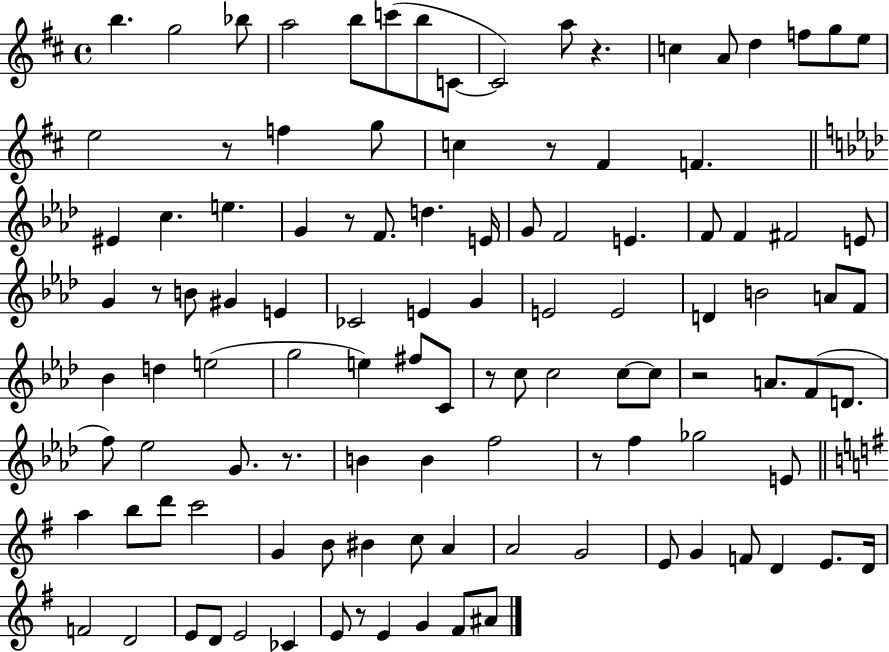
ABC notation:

X:1
T:
M:C
L:1/8
K:D
b3 g4 _b | a4 b (=c' b =C- | =C4) a z3 | =c2 A d2 =f g e |
e4 z =f2 g | =c2 z F2 =F3 ||
K:Ab
^E2 c3 =e3 | G2 z F3/2 =d3 =E/2 | G F4 =E3 | F F2 ^F4 =E |
G2 z =B ^G2 =E2 | _C4 =E2 G2 | =E4 =E4 | =D2 =B4 =A F |
B2 =d2 (=e4 | g4 =e2) ^f C | z c c4 c- c | z4 =A3/2 (F =D3/2 |
f) e4 G3/2 z3/2 | =B2 =B2 f4 | z f2 _g4 =E ||
K:G
a2 b d' c'4 | G2 B ^B2 c A2 | A4 G4 | E G2 =F D2 E3/2 D/2 |
=F4 D4 | E D E4 _C2 | E z E2 G2 F ^A |]